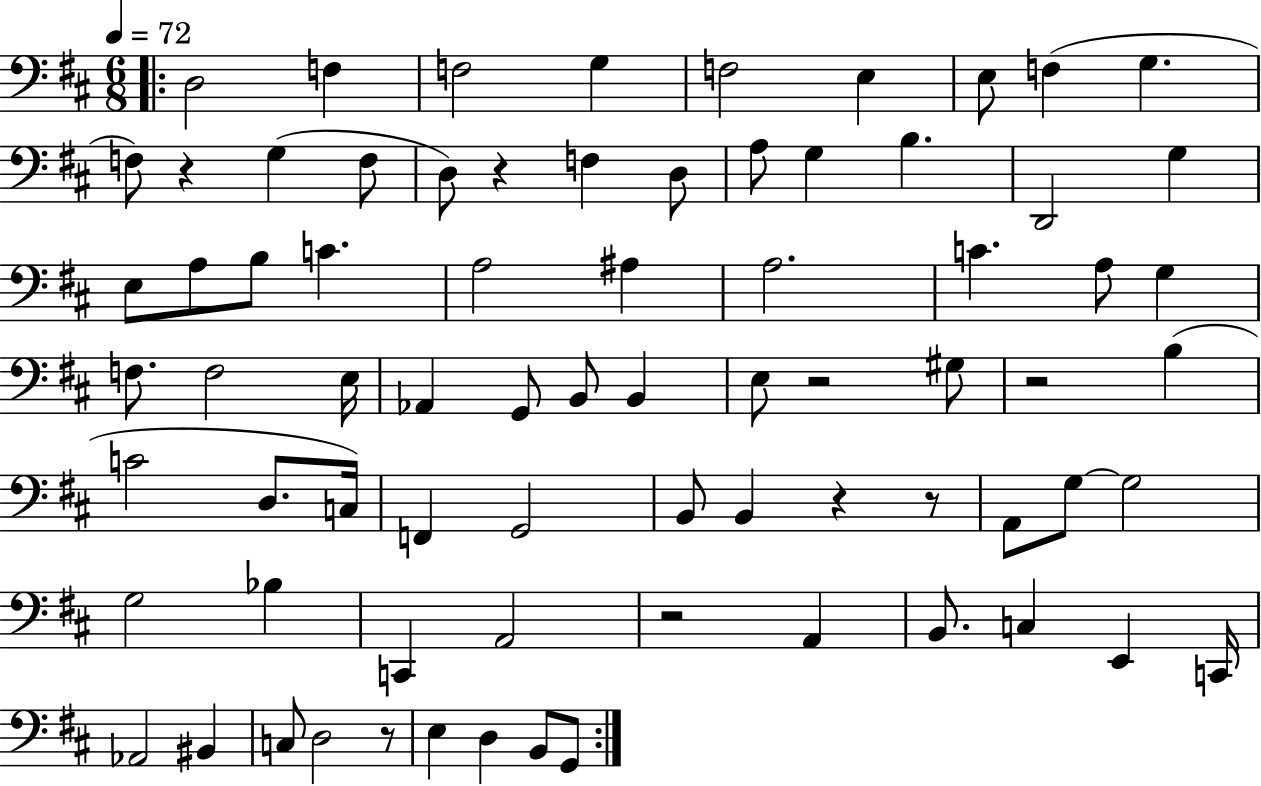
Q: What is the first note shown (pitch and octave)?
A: D3